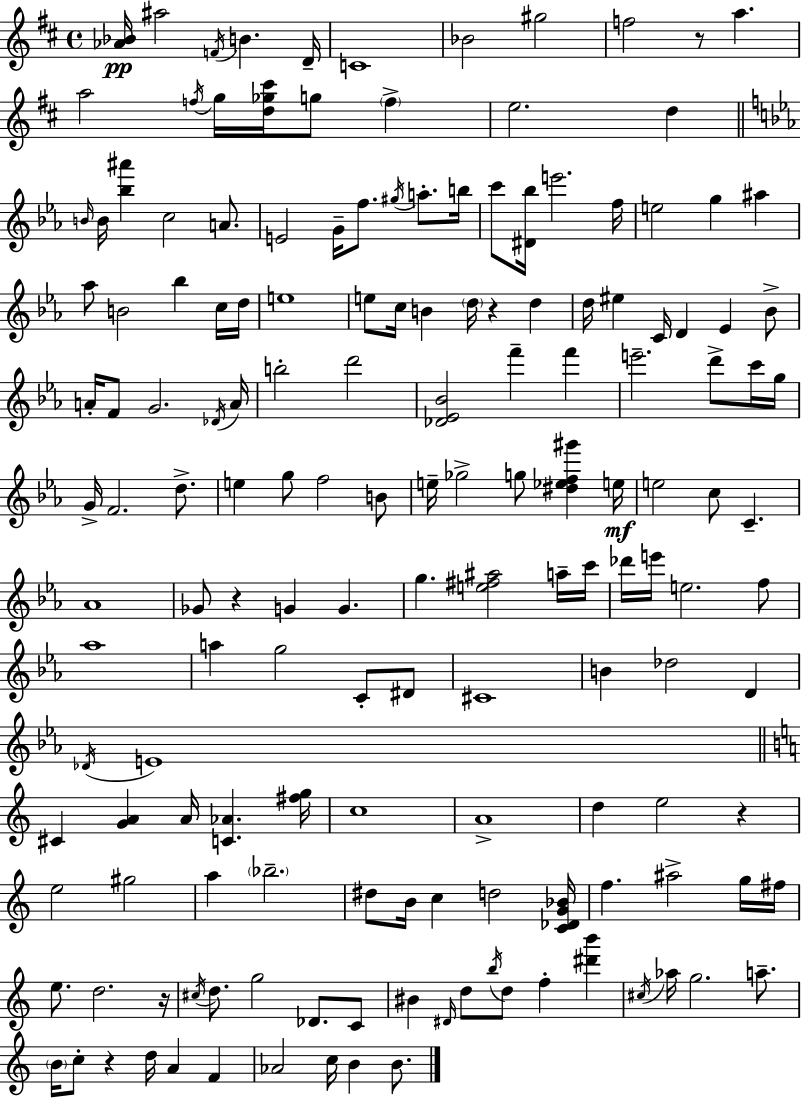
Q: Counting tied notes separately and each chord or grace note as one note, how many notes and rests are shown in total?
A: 160